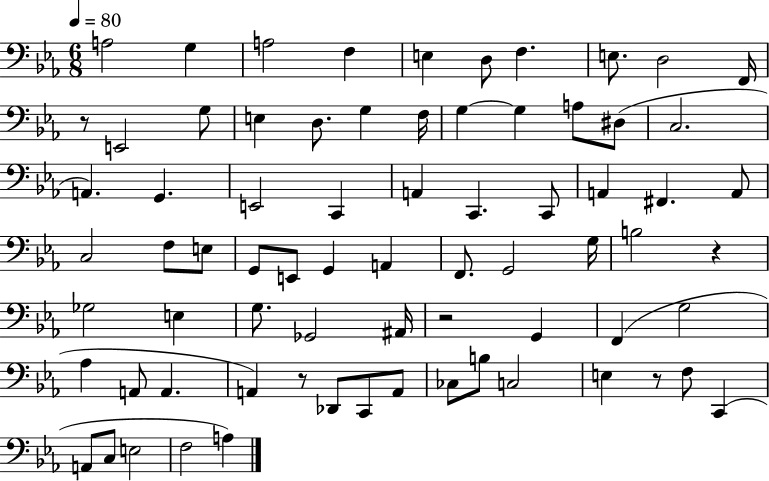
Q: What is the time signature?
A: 6/8